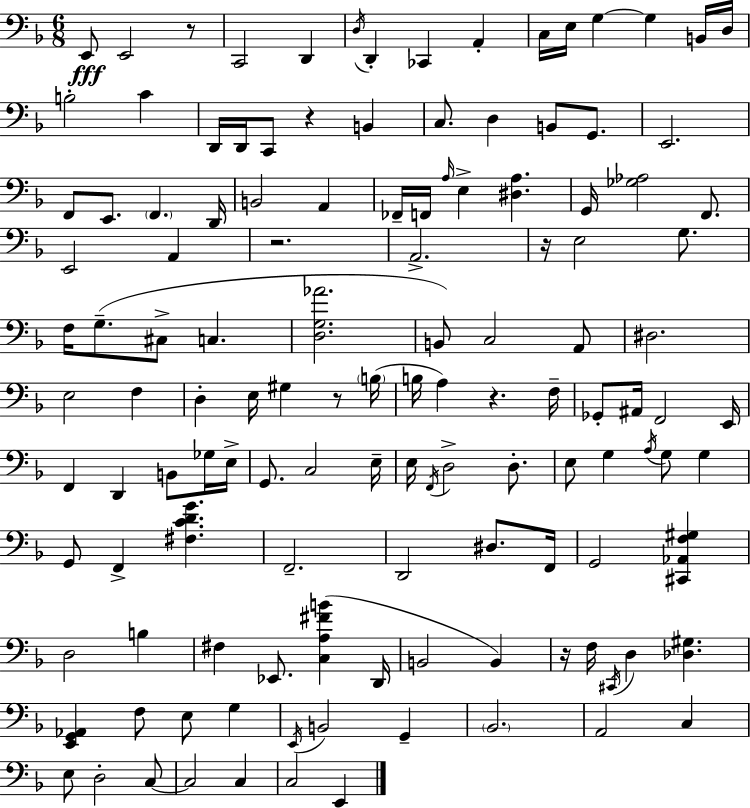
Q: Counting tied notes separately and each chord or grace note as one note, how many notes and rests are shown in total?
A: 128